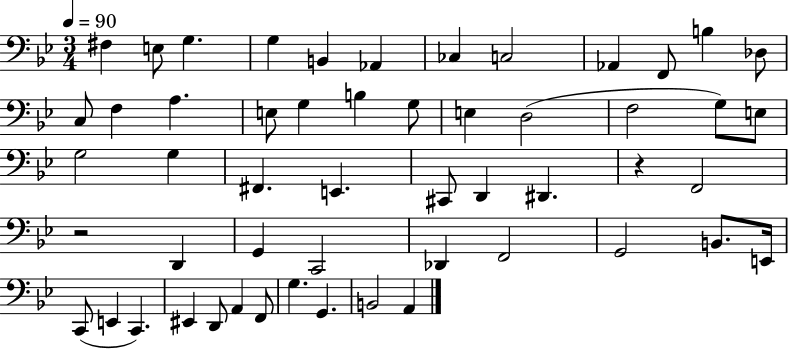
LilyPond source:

{
  \clef bass
  \numericTimeSignature
  \time 3/4
  \key bes \major
  \tempo 4 = 90
  fis4 e8 g4. | g4 b,4 aes,4 | ces4 c2 | aes,4 f,8 b4 des8 | \break c8 f4 a4. | e8 g4 b4 g8 | e4 d2( | f2 g8) e8 | \break g2 g4 | fis,4. e,4. | cis,8 d,4 dis,4. | r4 f,2 | \break r2 d,4 | g,4 c,2 | des,4 f,2 | g,2 b,8. e,16 | \break c,8( e,4 c,4.) | eis,4 d,8 a,4 f,8 | g4. g,4. | b,2 a,4 | \break \bar "|."
}